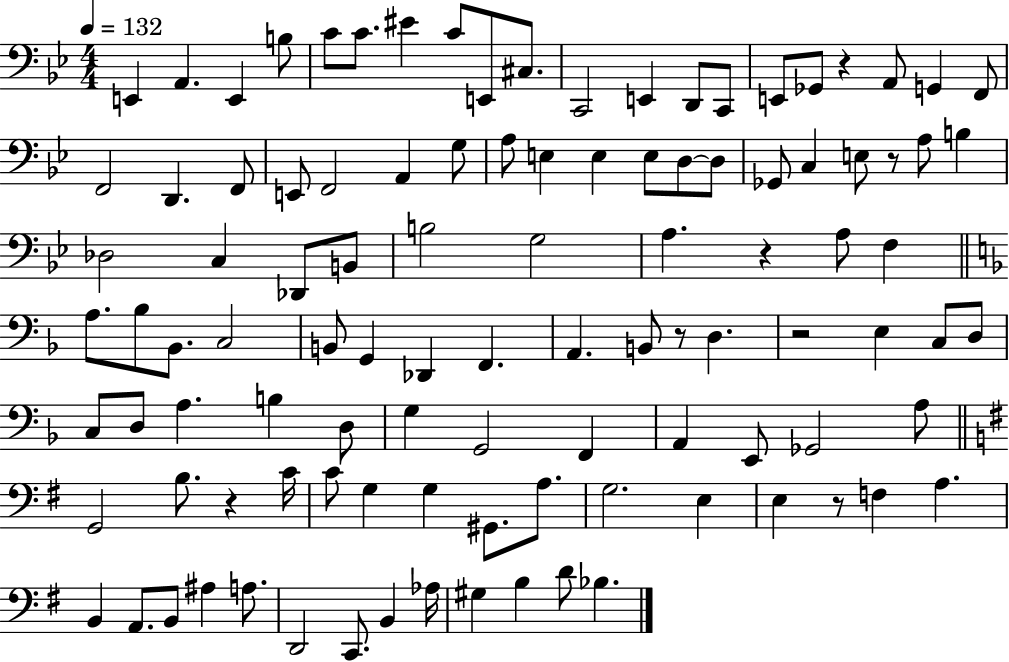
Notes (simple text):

E2/q A2/q. E2/q B3/e C4/e C4/e. E#4/q C4/e E2/e C#3/e. C2/h E2/q D2/e C2/e E2/e Gb2/e R/q A2/e G2/q F2/e F2/h D2/q. F2/e E2/e F2/h A2/q G3/e A3/e E3/q E3/q E3/e D3/e D3/e Gb2/e C3/q E3/e R/e A3/e B3/q Db3/h C3/q Db2/e B2/e B3/h G3/h A3/q. R/q A3/e F3/q A3/e. Bb3/e Bb2/e. C3/h B2/e G2/q Db2/q F2/q. A2/q. B2/e R/e D3/q. R/h E3/q C3/e D3/e C3/e D3/e A3/q. B3/q D3/e G3/q G2/h F2/q A2/q E2/e Gb2/h A3/e G2/h B3/e. R/q C4/s C4/e G3/q G3/q G#2/e. A3/e. G3/h. E3/q E3/q R/e F3/q A3/q. B2/q A2/e. B2/e A#3/q A3/e. D2/h C2/e. B2/q Ab3/s G#3/q B3/q D4/e Bb3/q.